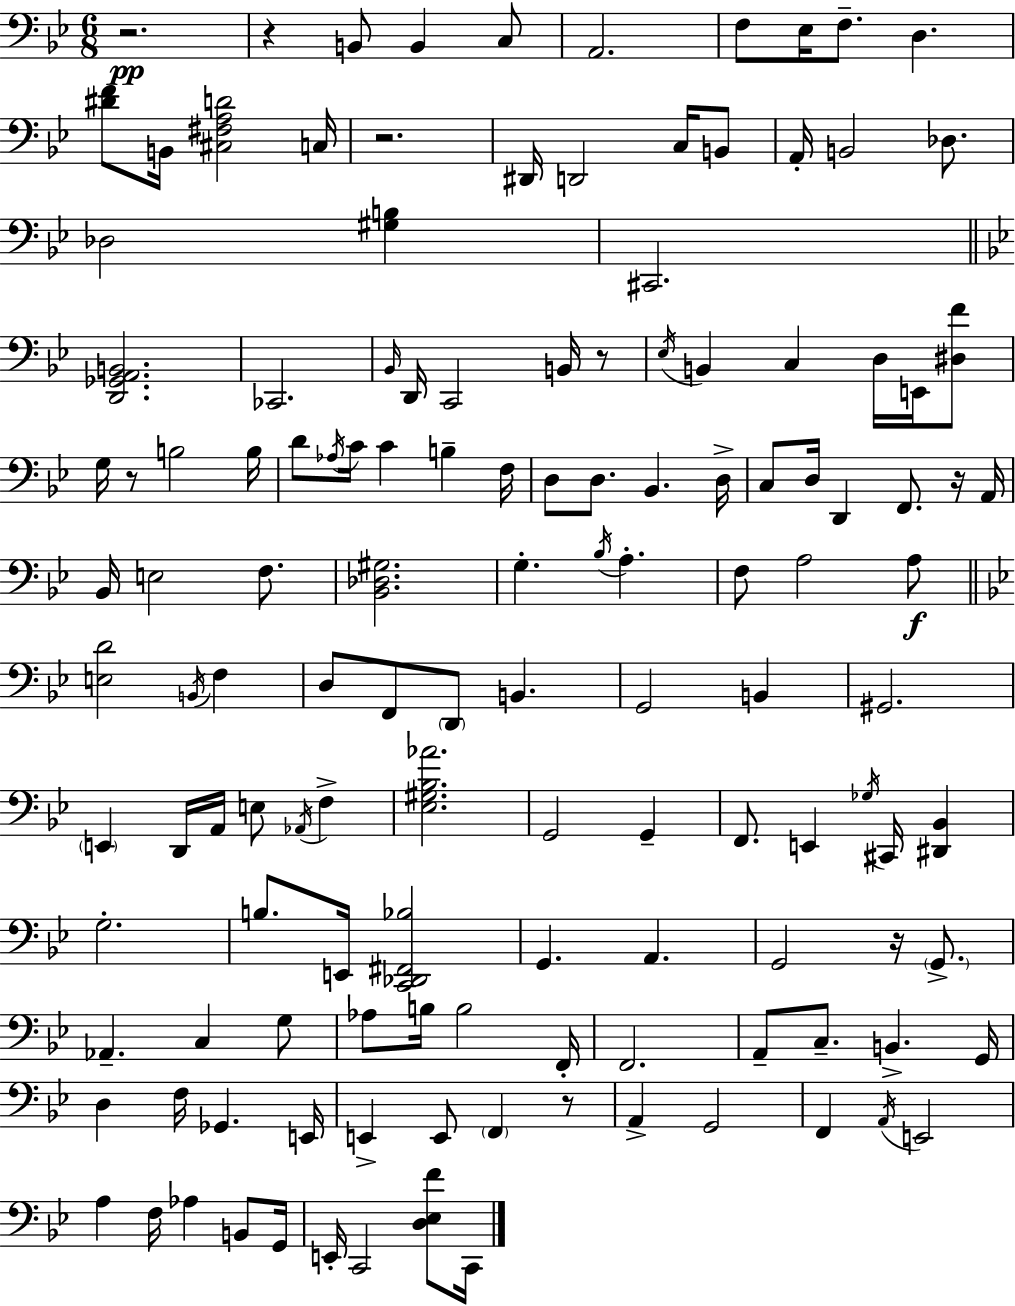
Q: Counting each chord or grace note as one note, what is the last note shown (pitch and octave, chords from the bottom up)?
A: C2